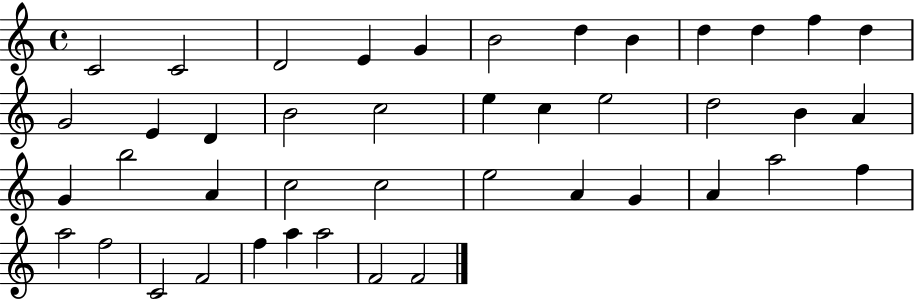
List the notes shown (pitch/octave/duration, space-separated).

C4/h C4/h D4/h E4/q G4/q B4/h D5/q B4/q D5/q D5/q F5/q D5/q G4/h E4/q D4/q B4/h C5/h E5/q C5/q E5/h D5/h B4/q A4/q G4/q B5/h A4/q C5/h C5/h E5/h A4/q G4/q A4/q A5/h F5/q A5/h F5/h C4/h F4/h F5/q A5/q A5/h F4/h F4/h